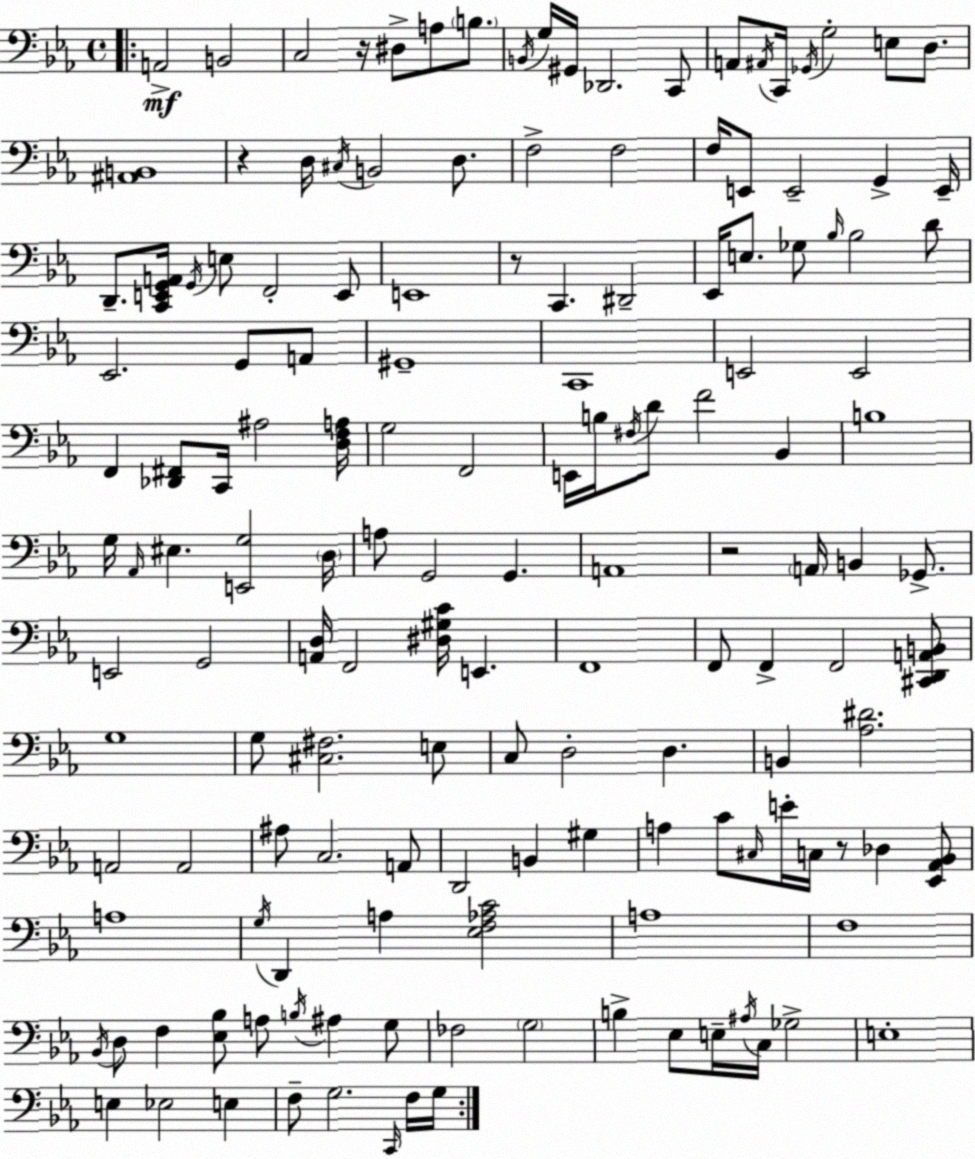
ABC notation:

X:1
T:
M:C
L:1/8
K:Cm clef=bass
|: !mf!!accent!=A,,4 =B,,4 | C,4 z/2 !accent!^D, =A, =B,3/2 | {/=B,,/2} G,/2 ^G,,/2 _D,,6 C,, | =A,, {/^A,,/2} C,,/2 {/_G,,/2} .=G,4 =E, D,3/2 |
[^A,,=B,,]8 | z2 D,/2 {/^C,/2} =B,,4 D,3/2 | !accent!F,4 F,4 | F,/2 =E,, !tenuto!=E,,4 !accent!G,,2 !tenuto!=E,,/2 |
!tenuto!D,,3/2 [C,,=E,,G,,=A,,]/2 {/G,,/2} =E, .F,,4 =E,, | =E,,8 | z C,,3 !tenuto!^D,,4 | E,,/2 =E,3/2 _G, {B,/2} B,4 D |
E,,6 G,, =A,, | !tenuto!^G,,8 | C,,8 | =E,,4 =E,,4 |
F,,2 [_D,,^F,,] C,,/2 ^A,4 [=D,=F,=A,]/2 | G,4 F,,4 | =E,,/2 =B,/2 {/^F,/2} D =F4 _B,,2 | =B,8 |
G,/2 {A,,/2} ^E,3 [=E,,G,]4 D,/2 | =A, G,,4 G,,3 | =A,,8 | z4 =A,,/2 =B,,2 !accent!_G,,3/2 |
=E,,4 G,,4 | [=A,,D,]/2 F,,4 [^D,^G,C]/2 =E,,3 | F,,8 | F,, !accent!F,,2 F,,4 [^C,,D,,=A,,=B,,] |
G,8 | G, [^C,^F,]6 =E, | C, .D,4 D,3 | =B,,2 [A,^D]6 |
=A,,4 =A,,4 | ^A, C,6 =A,, | D,,4 =B,,2 ^G,2 | =A,2 C {^C,/2} .=E/2 =C,/2 z _D,2 [_E,,_A,,B,,] |
=A,8 | {/G,/2} D,,2 =A,2 [E,F,_A,C]4 | =A,8 | F,8 |
{/B,,/2} D, F,2 [E,B,] =A, {/=B,/2} ^A,2 G, | _F,4 G,4 | !accent!=B,2 E, !tenuto!=E,/2 {/^A,/2} C,/2 !accent!_G,4 | .=E,8 |
=E,2 _E,4 =E,2 | !tenuto!F, G,6 {C,,/2} F,/2 G,/2 :|